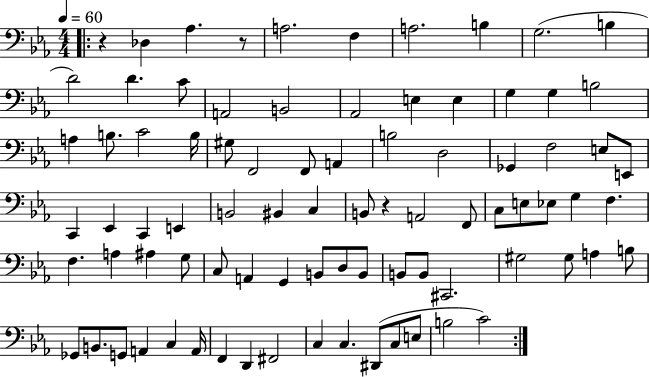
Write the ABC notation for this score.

X:1
T:
M:4/4
L:1/8
Q:1/4=60
K:Eb clef=bass
|: z2 _D,2 A,3 z | =A,6 F,2 | =A,6 =B,2 | (G,6 =B,2 |
D4) D3 C | =A,,4 =B,,4 | A,,4 =E,2 =E,2 | G,2 G,2 =B,4 |
=A,2 =B,3/2 C4 =B,/2 | ^G, F,,4 F,, =A,,2 | =B,4 D,4 | _G,,2 F,4 =E, =E,, |
C,,2 E,,2 C,,2 =E,,2 | =B,,4 ^B,,2 C,2 | =B,, z2 =A,,4 F,, | C, =E, _E, G,2 F,3 |
F,3 =A,2 ^A,2 G, | C, =A,,2 G,,2 =B,, D, =B,, | =B,, =B,, ^C,,6 | ^G,4 ^G, =A,2 =B, |
_G,, =B,,3/2 =G,, =A,,2 C,2 =A,,/2 | F,,2 D,,2 ^F,,4 | C,2 C,3 (^D,, C, =E, | =B,4 C4) :|